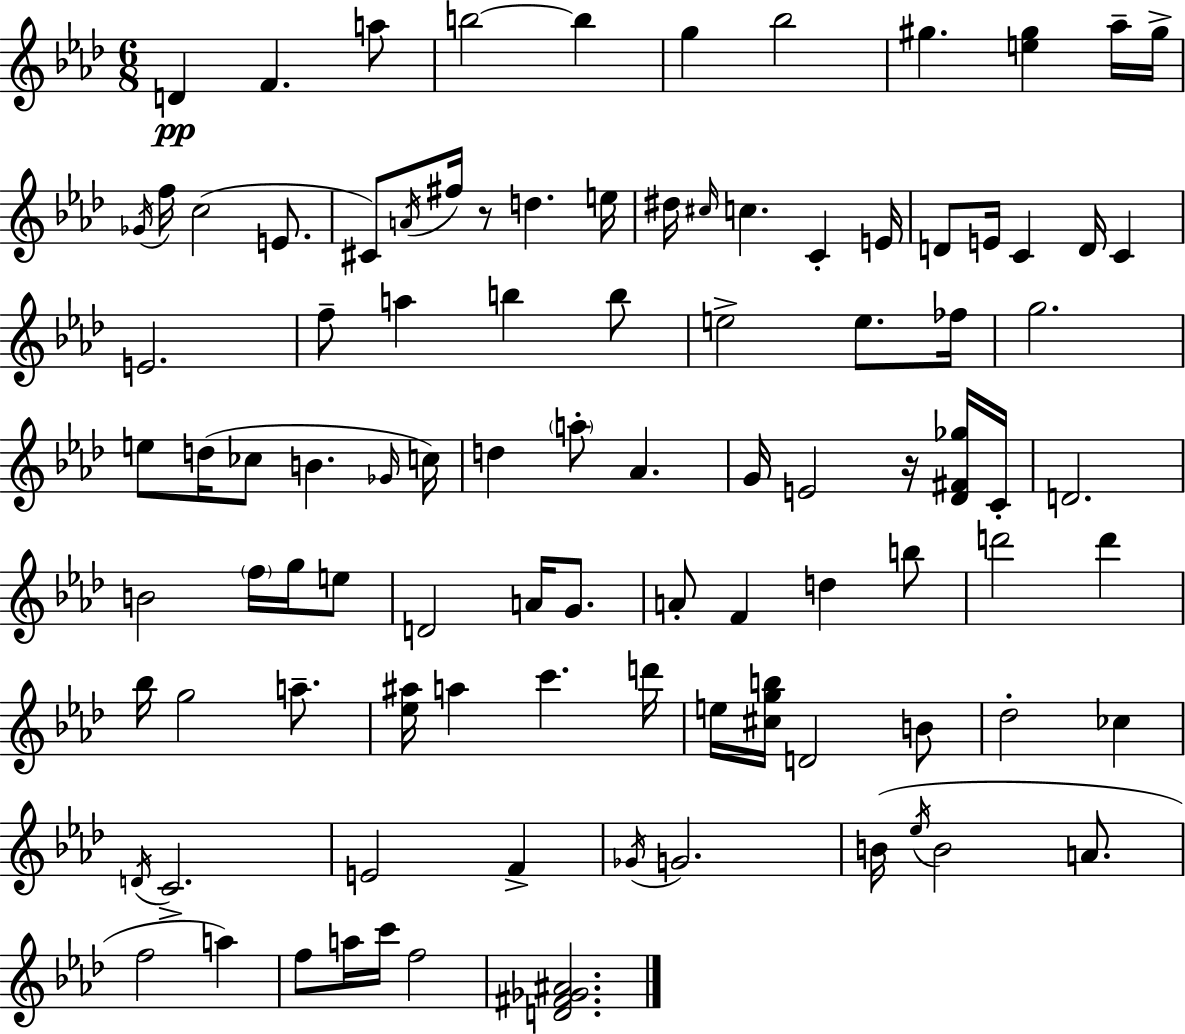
{
  \clef treble
  \numericTimeSignature
  \time 6/8
  \key aes \major
  d'4\pp f'4. a''8 | b''2~ b''4 | g''4 bes''2 | gis''4. <e'' gis''>4 aes''16-- gis''16-> | \break \acciaccatura { ges'16 } f''16 c''2( e'8. | cis'8) \acciaccatura { a'16 } fis''16 r8 d''4. e''16 | dis''16 \grace { cis''16 } c''4. c'4-. e'16 | d'8 e'16 c'4 d'16 c'4 | \break e'2. | f''8-- a''4 b''4 b''8 | e''2-> e''8. fes''16 | g''2. | \break e''8 d''16( ces''8 b'4. \grace { ges'16 }) c''16 | d''4 \parenthesize a''8-. aes'4. | g'16 e'2 r16 <des' fis' ges''>16 c'16-. | d'2. | \break b'2 \parenthesize f''16 g''16 e''8 | d'2 a'16 g'8. | a'8-. f'4 d''4 b''8 | d'''2 d'''4 | \break bes''16 g''2 a''8.-- | <ees'' ais''>16 a''4 c'''4. d'''16 | e''16 <cis'' g'' b''>16 d'2 b'8 | des''2-. ces''4 | \break \acciaccatura { d'16 } c'2.-> | e'2 f'4-> | \acciaccatura { ges'16 } g'2. | b'16( \acciaccatura { ees''16 } b'2 a'8. | \break f''2 a''4) | f''8 a''16 c'''16 f''2 | <d' fis' ges' ais'>2. | \bar "|."
}